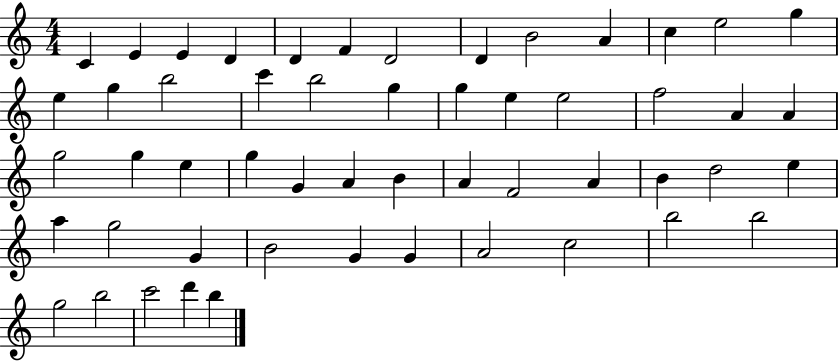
{
  \clef treble
  \numericTimeSignature
  \time 4/4
  \key c \major
  c'4 e'4 e'4 d'4 | d'4 f'4 d'2 | d'4 b'2 a'4 | c''4 e''2 g''4 | \break e''4 g''4 b''2 | c'''4 b''2 g''4 | g''4 e''4 e''2 | f''2 a'4 a'4 | \break g''2 g''4 e''4 | g''4 g'4 a'4 b'4 | a'4 f'2 a'4 | b'4 d''2 e''4 | \break a''4 g''2 g'4 | b'2 g'4 g'4 | a'2 c''2 | b''2 b''2 | \break g''2 b''2 | c'''2 d'''4 b''4 | \bar "|."
}